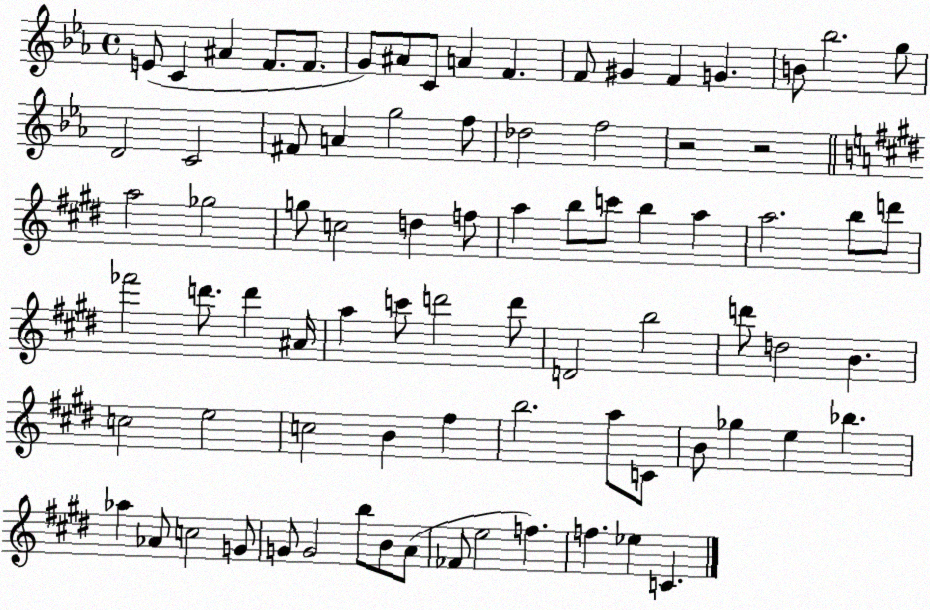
X:1
T:
M:C
L:1/8
K:Eb
(=E C2 ^A2 F3/2 F3/2 | G) ^A C =A2 F3 | F ^G2 F2 =G3 | =B _b6 g |
D4 C4 | ^F =A2 g4 =f | _d4 f4 | z4 z4 ||
K:E
a4 _g4 | =g =c4 =d2 =f | a2 b =c' b2 a2 | a6 b =d' |
_f'4 =d'3/2 =d'2 ^A/2 | a2 =c' =d'4 =d' | =D4 b4 | =d' =d4 B3 |
=c4 e4 | =c4 B2 f2 | b6 a =C | B _g2 e2 _b3 |
_a2 _A =c4 =G | =G =G4 b B (A | _F e4 =f3) | =f3 _e2 =C3 |]